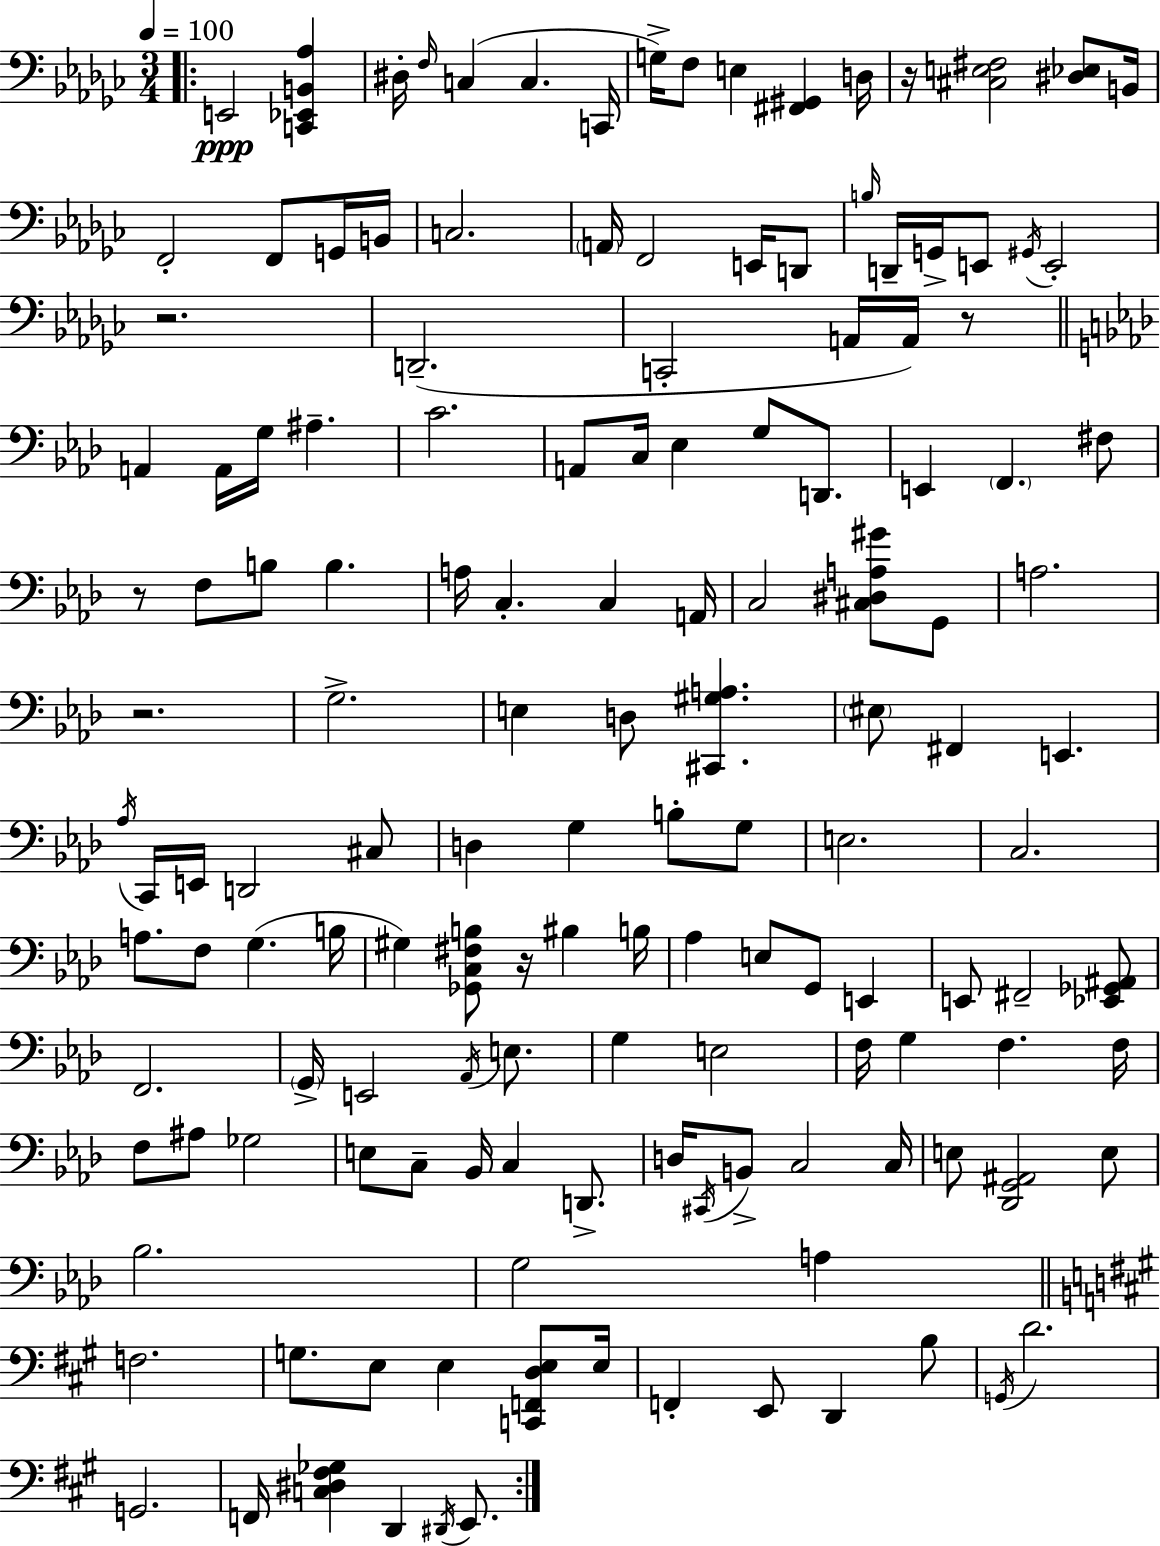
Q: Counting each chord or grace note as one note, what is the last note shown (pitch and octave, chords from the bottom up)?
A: E2